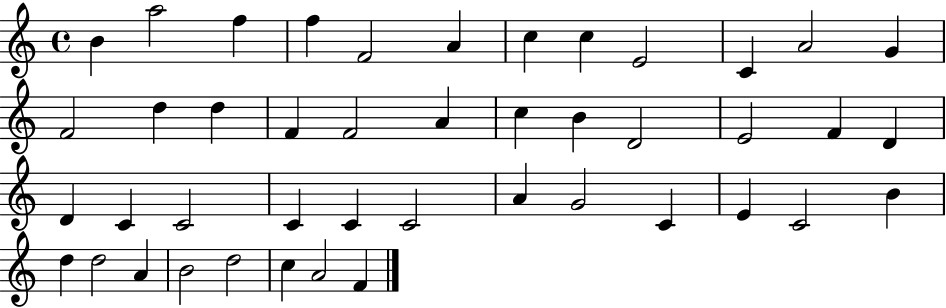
B4/q A5/h F5/q F5/q F4/h A4/q C5/q C5/q E4/h C4/q A4/h G4/q F4/h D5/q D5/q F4/q F4/h A4/q C5/q B4/q D4/h E4/h F4/q D4/q D4/q C4/q C4/h C4/q C4/q C4/h A4/q G4/h C4/q E4/q C4/h B4/q D5/q D5/h A4/q B4/h D5/h C5/q A4/h F4/q